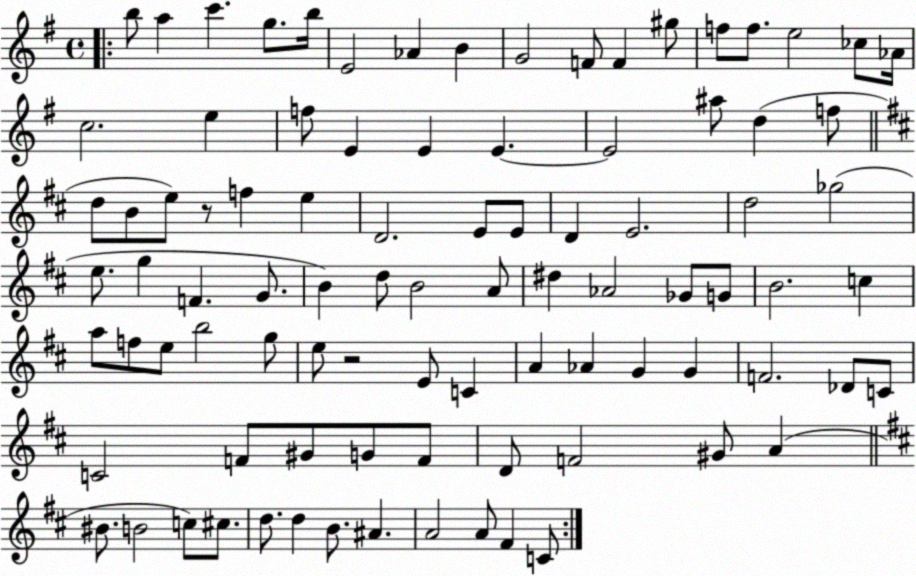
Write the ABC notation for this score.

X:1
T:
M:C
L:1/8
K:G
|: b a2 c'3 g3/2 b/2 | E4 _A2 B2 | G4 =F =F2 ^g | =f =f3/2 e4 _c _A/2 |
c6 e2 | =f E2 E2 E3- | E4 ^a (d2 =f ||
K:D
d B e) z =f2 e2 | D6 E E | D2 E6 | d4 (_g4 |
e3/2 g2 =F3 G3/2 | B2) d B4 A | ^d2 _A4 _G =G | B6 =c2 |
a =f e b4 g | e z4 E =C2 | A2 _A2 G2 G2 | =F6 _D =C |
=C4 =F ^G =G =F | D =F4 ^G (A2 ||
K:D
^B3/2 =B4 =c) ^c3/2 | d3/2 d2 B3/2 ^A3 | A4 A F2 =C :|